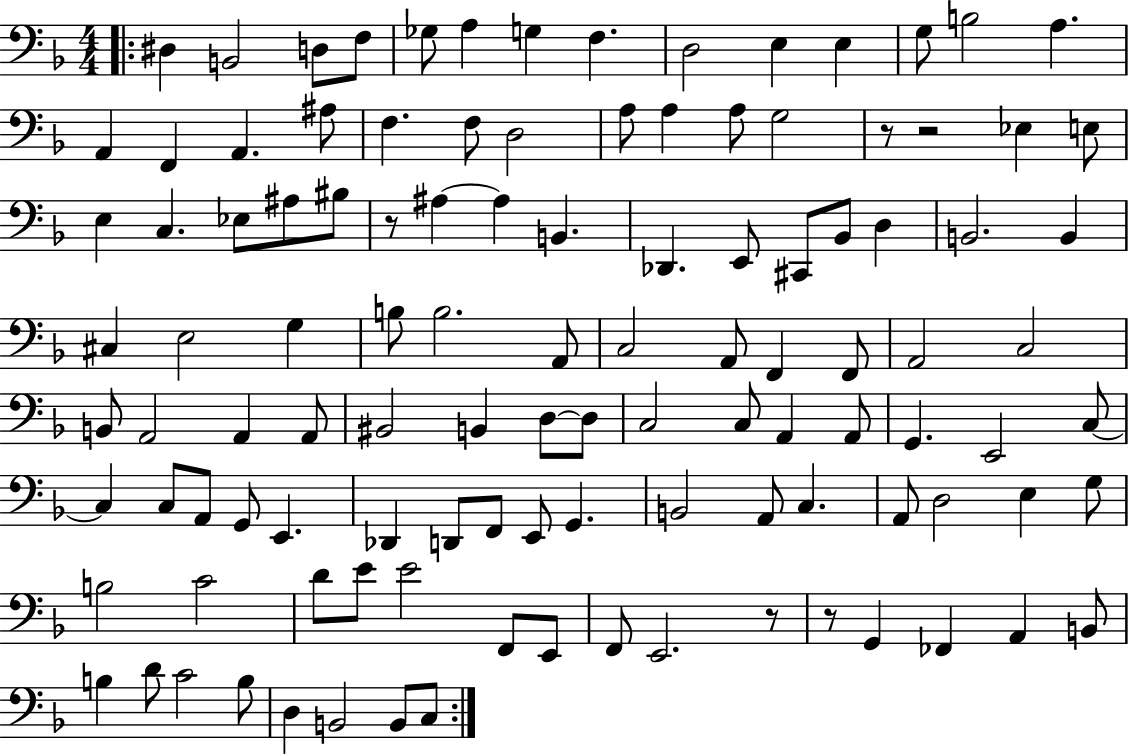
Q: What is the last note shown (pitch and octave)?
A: C3